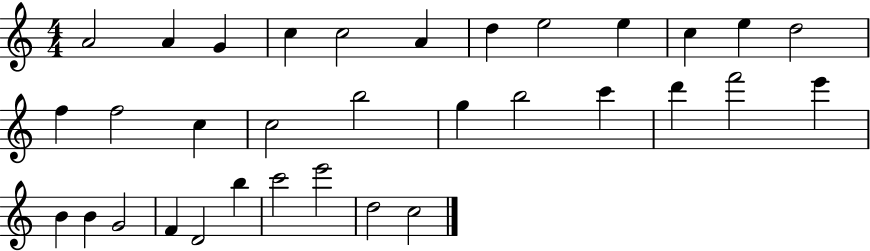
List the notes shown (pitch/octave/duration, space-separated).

A4/h A4/q G4/q C5/q C5/h A4/q D5/q E5/h E5/q C5/q E5/q D5/h F5/q F5/h C5/q C5/h B5/h G5/q B5/h C6/q D6/q F6/h E6/q B4/q B4/q G4/h F4/q D4/h B5/q C6/h E6/h D5/h C5/h